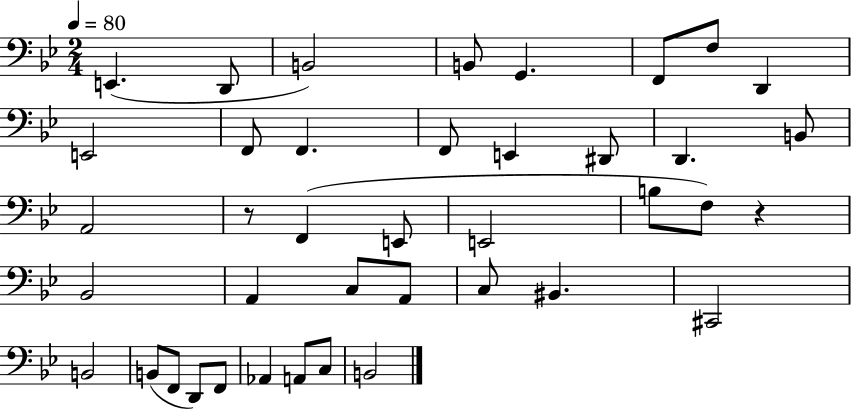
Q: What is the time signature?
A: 2/4